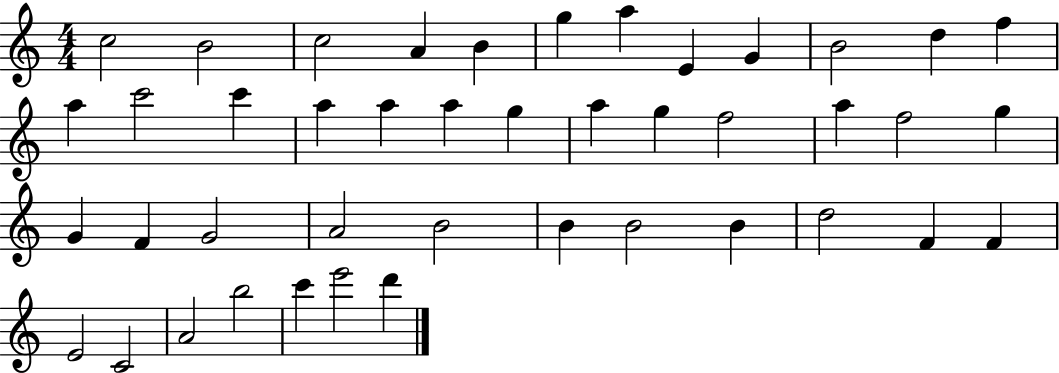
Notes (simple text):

C5/h B4/h C5/h A4/q B4/q G5/q A5/q E4/q G4/q B4/h D5/q F5/q A5/q C6/h C6/q A5/q A5/q A5/q G5/q A5/q G5/q F5/h A5/q F5/h G5/q G4/q F4/q G4/h A4/h B4/h B4/q B4/h B4/q D5/h F4/q F4/q E4/h C4/h A4/h B5/h C6/q E6/h D6/q